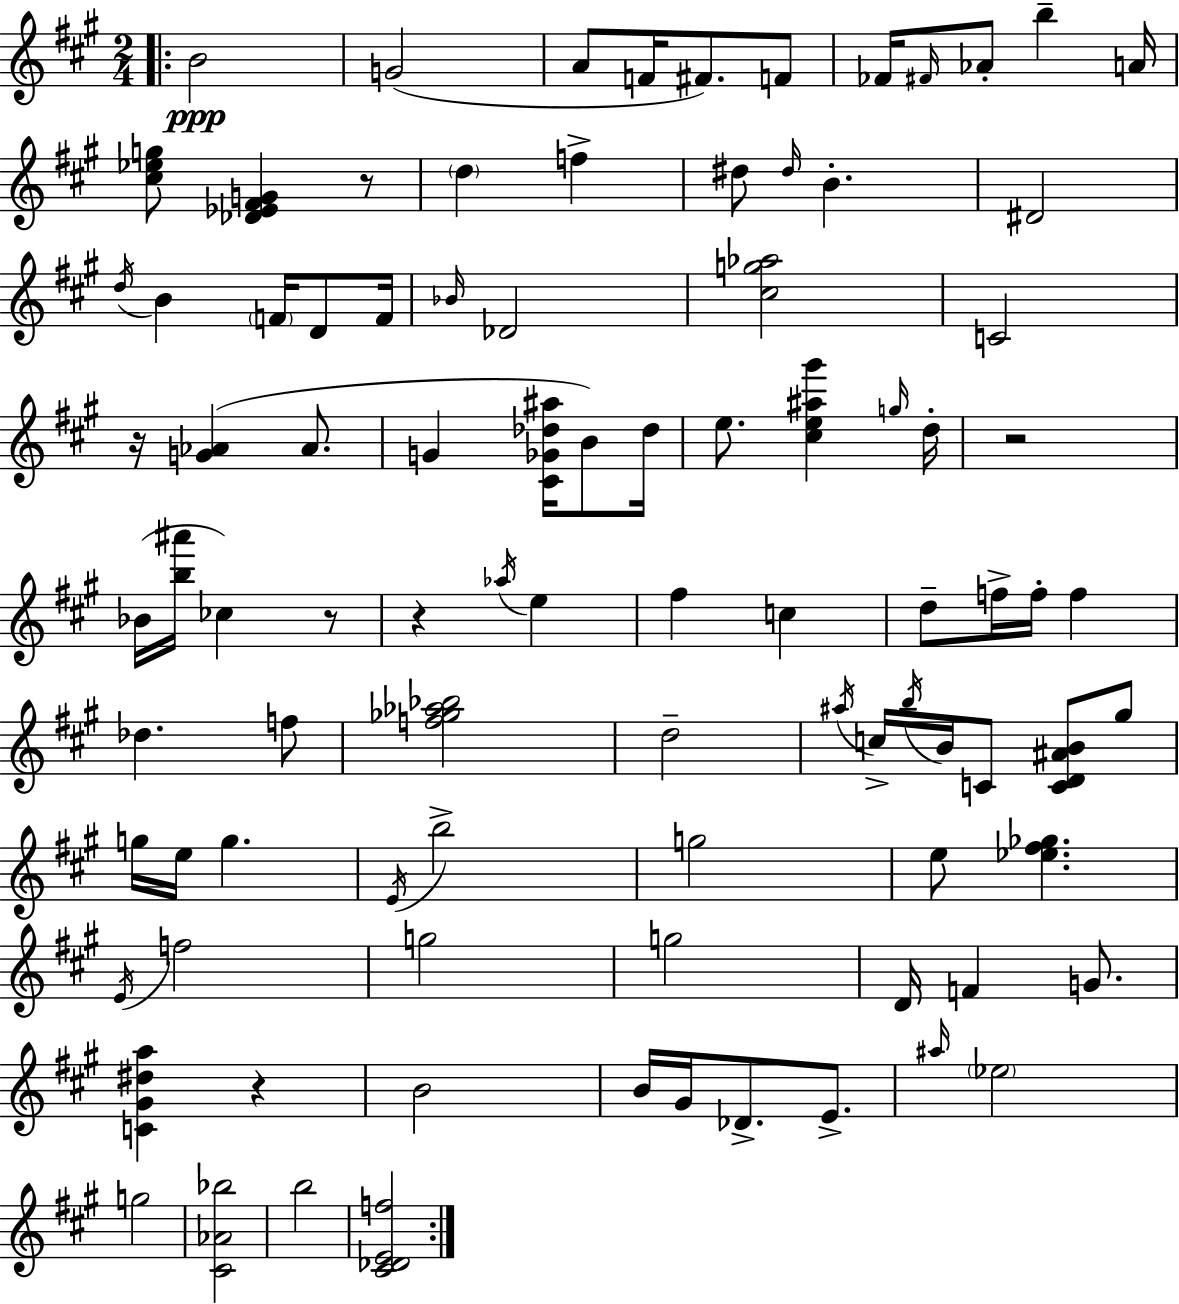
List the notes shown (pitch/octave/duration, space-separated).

B4/h G4/h A4/e F4/s F#4/e. F4/e Fb4/s {F#4/s} Ab4/e B5/q A4/s [C#5,Eb5,G5]/e [Db4,Eb4,F#4,G4]/q R/e D5/q F5/q D#5/e {D#5/s} B4/q. D#4/h {D5/s} B4/q F4/s D4/e F4/s {Bb4/s} Db4/h [C#5,G5,Ab5]/h C4/h R/s [G4,Ab4]/q Ab4/e. G4/q [C#4,Gb4,Db5,A#5]/s B4/e Db5/s E5/e. [C#5,E5,A#5,G#6]/q {G5/s} D5/s R/h Bb4/s [B5,A#6]/s Cb5/q R/e R/q {Ab5/s} E5/q F#5/q C5/q D5/e F5/s F5/s F5/q Db5/q. F5/e [F5,Gb5,Ab5,Bb5]/h D5/h {A#5/s} C5/s {B5/s} B4/s C4/e [C4,D4,A#4,B4]/e G#5/e G5/s E5/s G5/q. {E4/s} B5/h G5/h E5/e [Eb5,F#5,Gb5]/q. {E4/s} F5/h G5/h G5/h D4/s F4/q G4/e. [C4,G#4,D#5,A5]/q R/q B4/h B4/s G#4/s Db4/e. E4/e. {A#5/s} Eb5/h G5/h [C#4,Ab4,Bb5]/h B5/h [C#4,Db4,E4,F5]/h